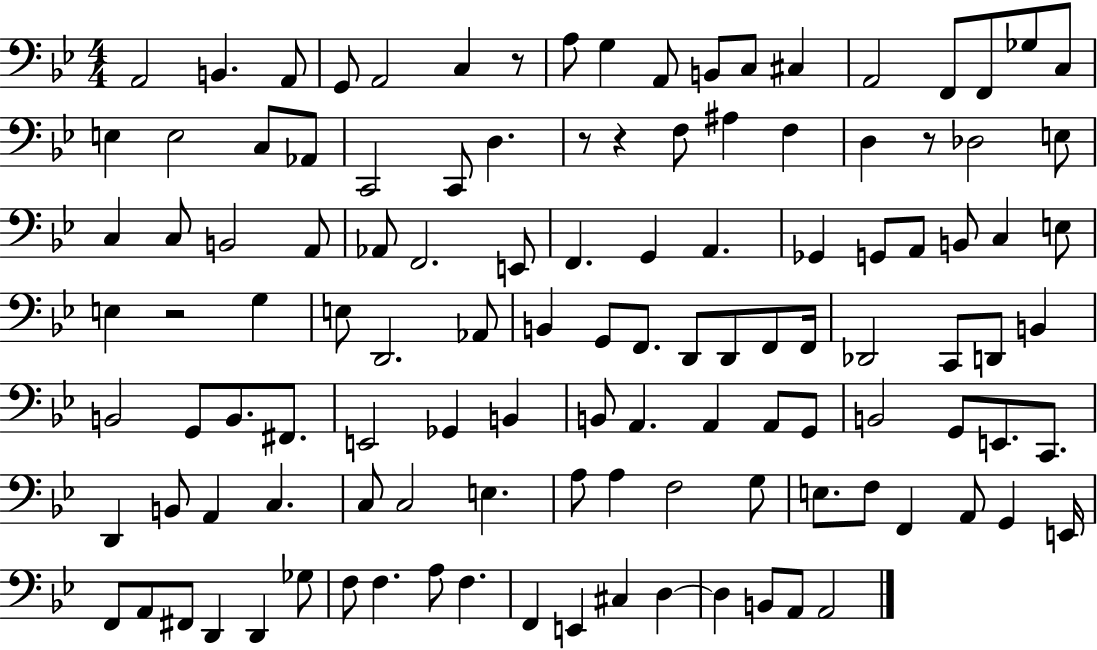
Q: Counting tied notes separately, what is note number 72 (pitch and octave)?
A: A2